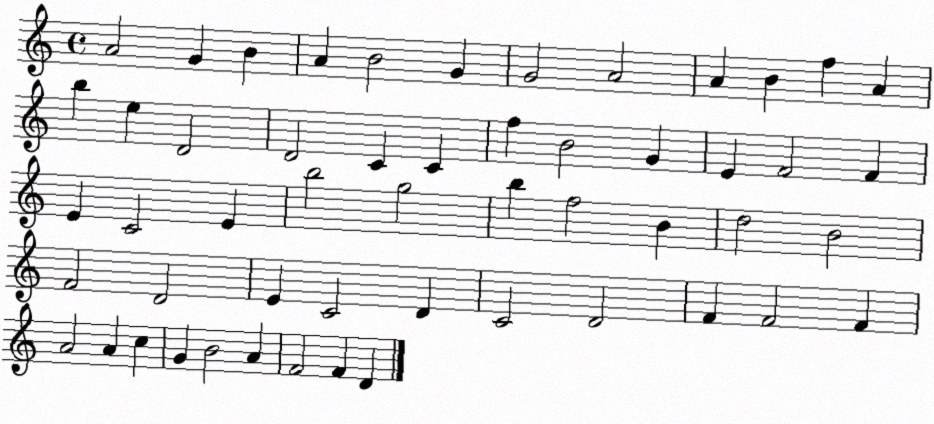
X:1
T:
M:C
L:1/8
K:C
A4 G2 B2 | A2 B4 G2 | G4 A4 | A2 B2 f2 A2 |
b2 e2 D4 | D4 C2 C2 | f2 B4 G2 | E2 F4 F2 |
E2 C4 E2 | b4 g4 | b2 f4 B2 | d4 B4 |
F4 D4 | E2 C4 D2 | C4 D4 | F2 F4 F2 |
A4 A2 c2 | G2 B4 A2 | F4 F2 D2 |]